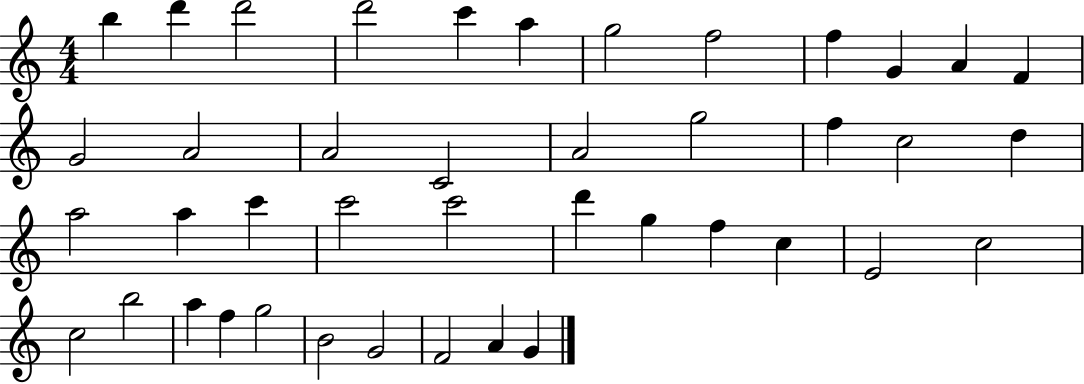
X:1
T:
M:4/4
L:1/8
K:C
b2 d'2 d'4 | d'4 c'2 a2 | g4 f4 | f2 G2 A2 F2 |
G4 A4 | A4 C4 | A4 g4 | f2 c4 d2 |
a4 a2 c'2 | c'4 c'4 | d'2 g2 f2 c2 | E4 c4 |
c4 b4 | a2 f2 g4 | B4 G4 | F4 A2 G2 |]